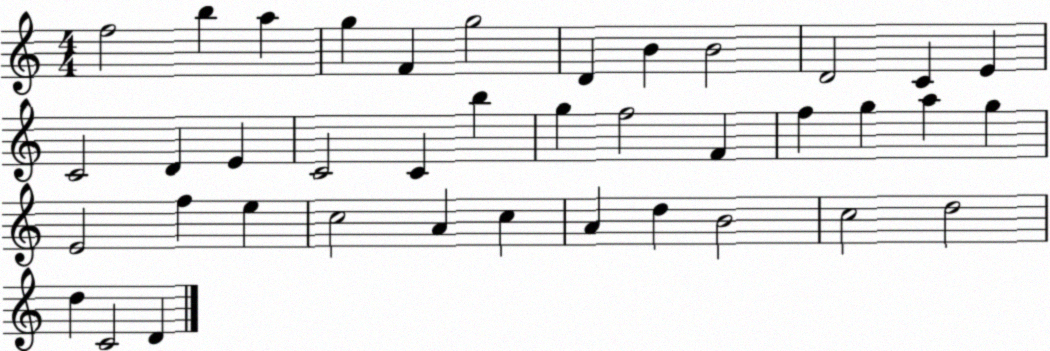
X:1
T:
M:4/4
L:1/8
K:C
f4 b2 a2 | g2 F2 g4 | D2 B2 B4 | D4 C2 E2 |
C4 D2 E2 | C4 C2 b2 | g2 f4 F2 | f2 g2 a2 g2 |
E4 f2 e2 | c4 A2 c2 | A2 d2 B4 | c4 d4 |
d2 C4 D2 |]